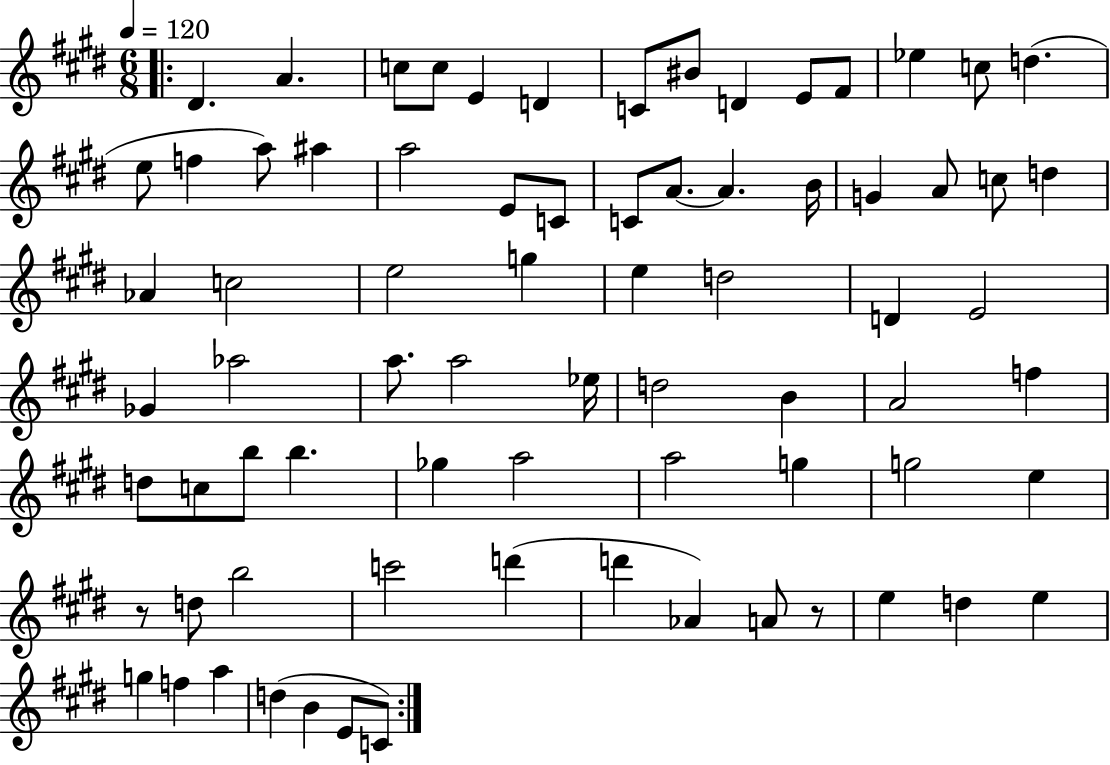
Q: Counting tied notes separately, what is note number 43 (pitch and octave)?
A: D5